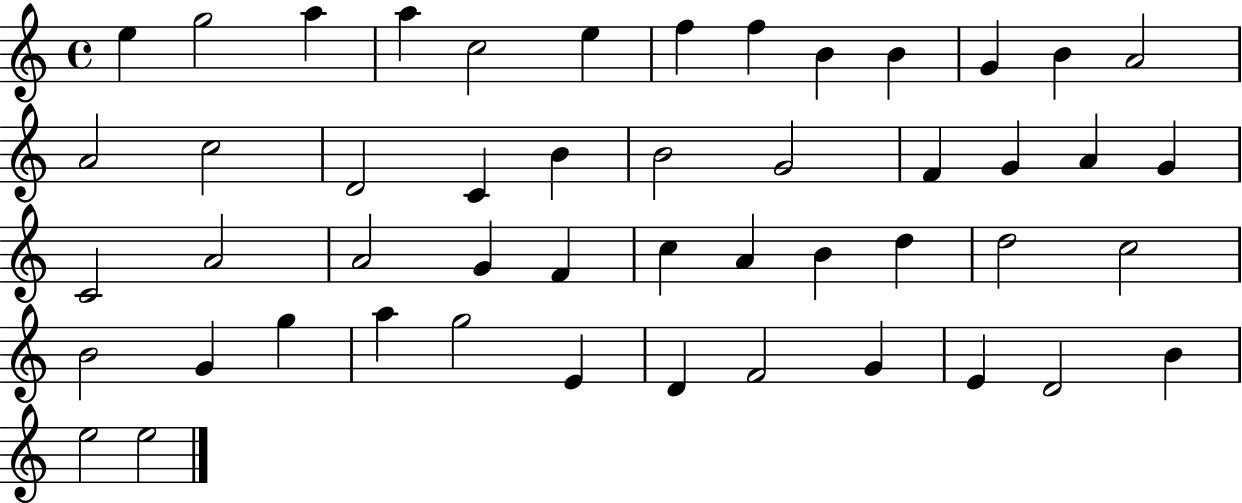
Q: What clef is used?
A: treble